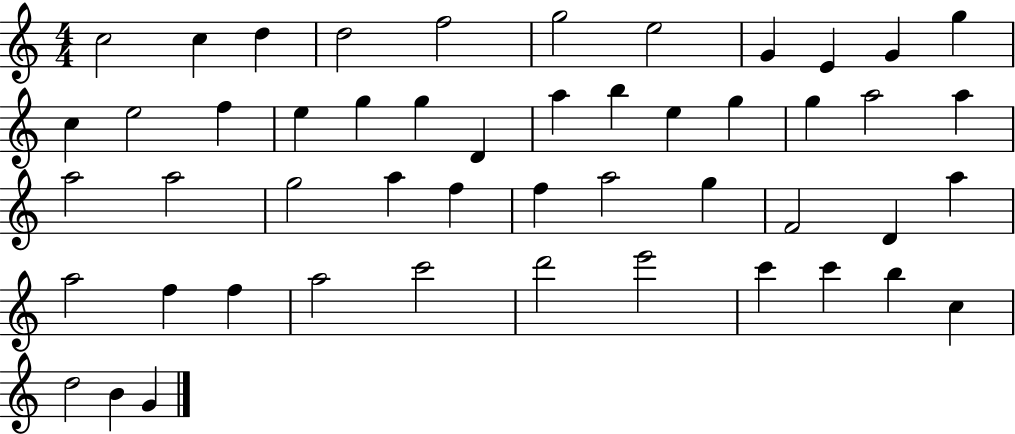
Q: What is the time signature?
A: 4/4